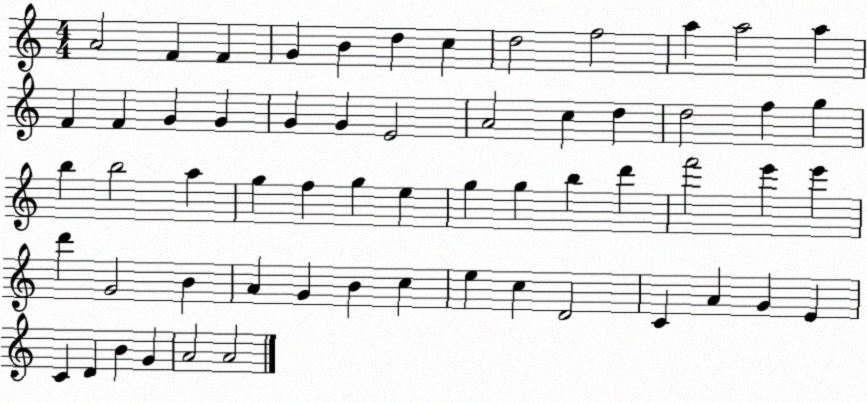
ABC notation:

X:1
T:
M:4/4
L:1/8
K:C
A4 F2 F2 | G2 B2 d2 c2 | d4 f4 | a2 a4 a2 |
F2 F2 G2 G2 | G2 G2 E4 | A4 c2 d2 | d4 f2 g2 |
b2 b4 a2 | g2 f2 g2 e2 | g2 g2 b2 d'2 | f'4 e'2 e'2 |
d'2 G4 B2 | A2 G2 B2 c2 | e2 c2 D4 | C2 A2 G2 E2 |
C2 D2 B2 G2 | A4 A4 |]